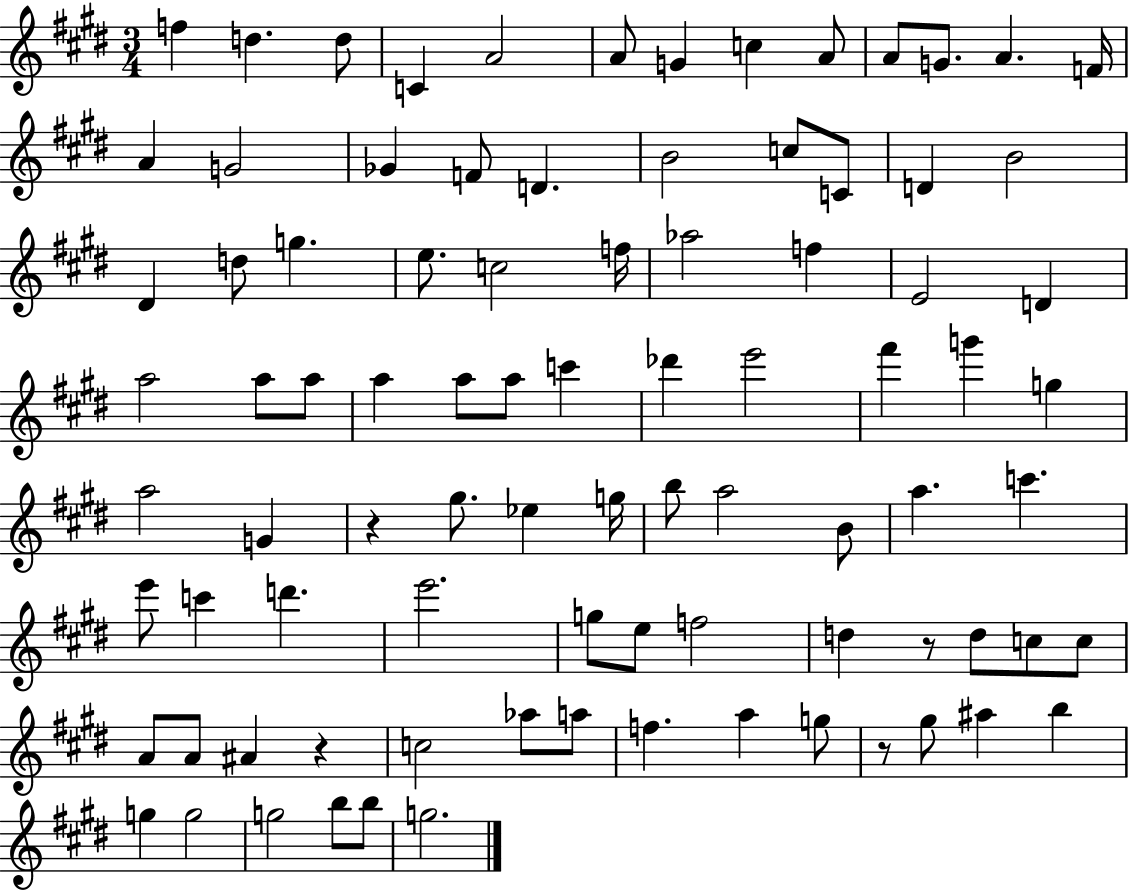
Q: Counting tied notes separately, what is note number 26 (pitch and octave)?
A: G5